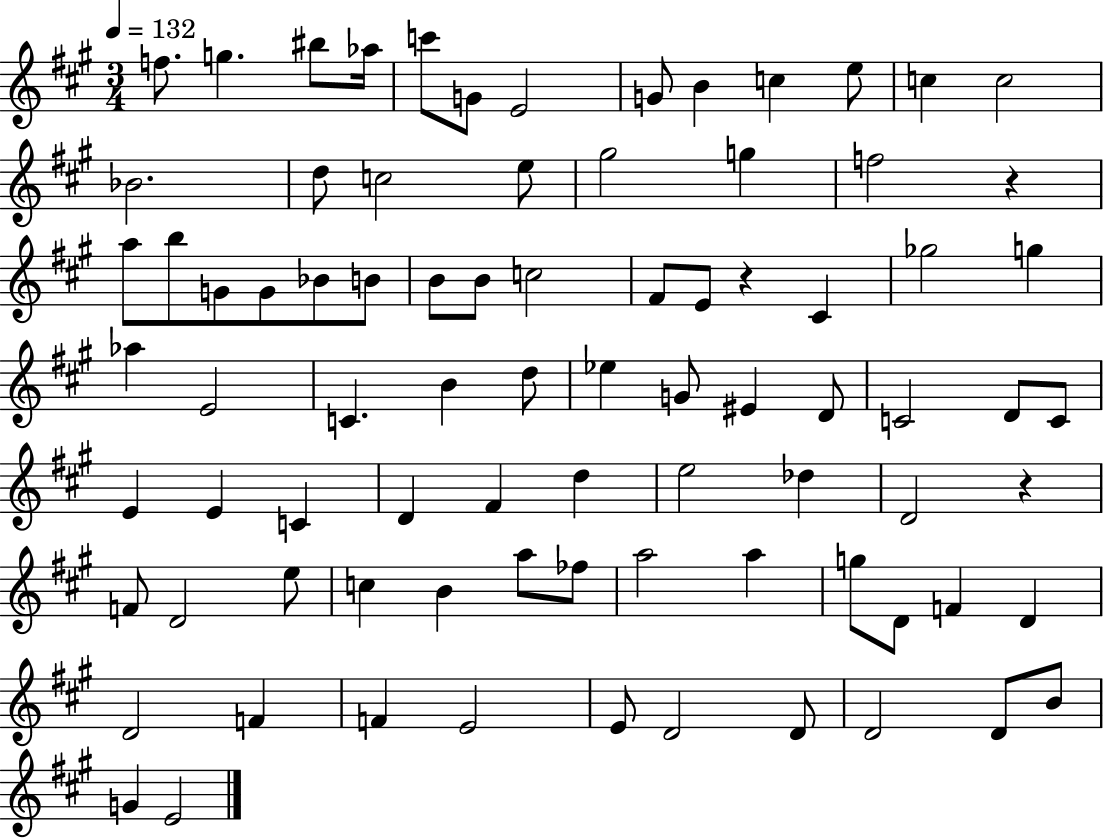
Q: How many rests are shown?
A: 3